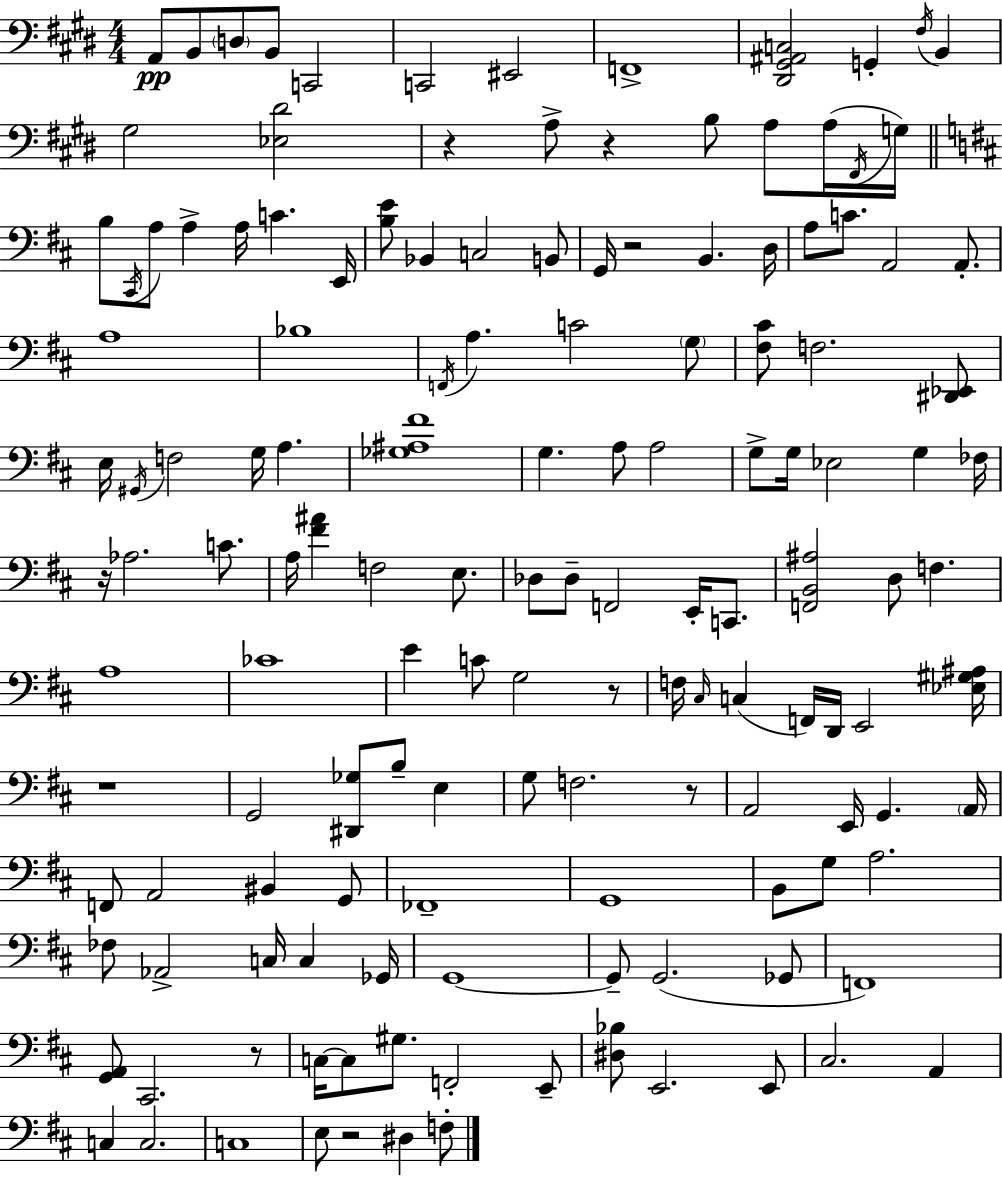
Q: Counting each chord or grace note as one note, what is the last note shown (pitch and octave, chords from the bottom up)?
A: F3